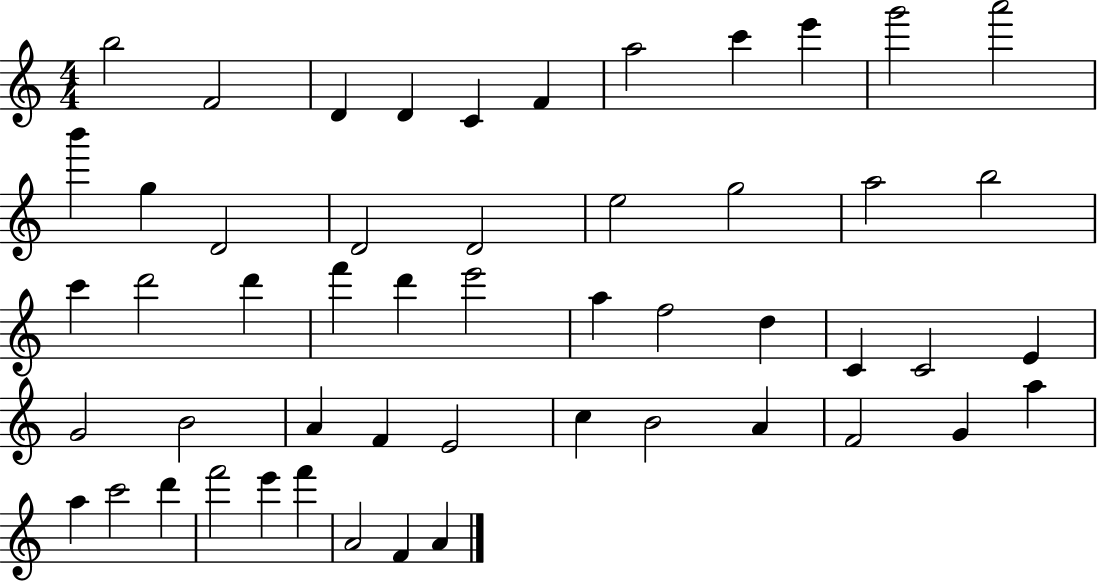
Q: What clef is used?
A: treble